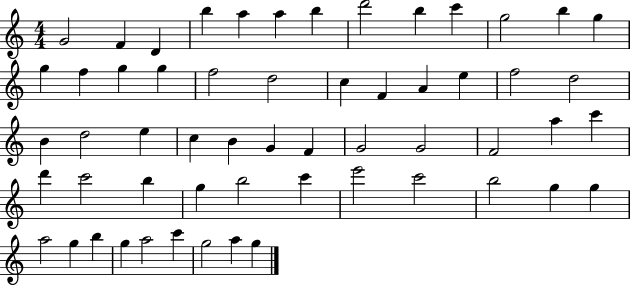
X:1
T:
M:4/4
L:1/8
K:C
G4 F2 D2 | b2 a2 a2 b2 | d'4 b2 c'2 | g4 b2 g2 |
g2 f2 g2 g2 | f4 d4 | c2 F2 A2 e2 | f4 d4 |
B2 d4 e2 | c2 B2 G2 F2 | G4 G4 | F4 a2 c'2 |
d'2 c'4 b2 | g2 b4 c'2 | e'4 c'4 | b4 g2 g2 |
a4 g2 b2 | g2 a4 c'2 | g4 a2 g2 |]